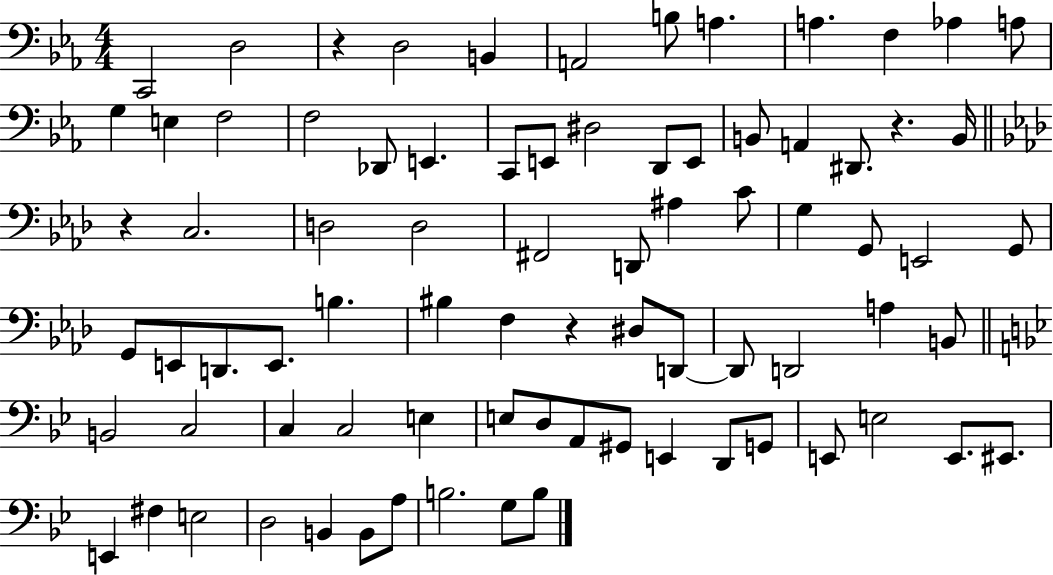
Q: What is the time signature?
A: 4/4